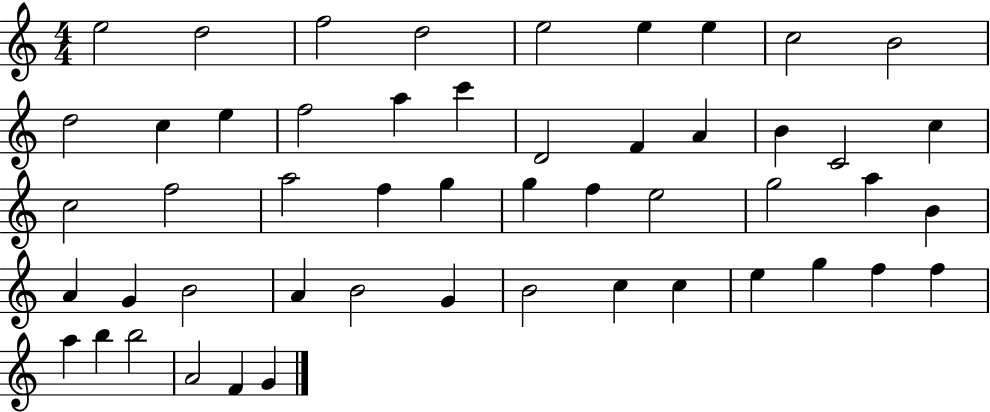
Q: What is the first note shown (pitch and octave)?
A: E5